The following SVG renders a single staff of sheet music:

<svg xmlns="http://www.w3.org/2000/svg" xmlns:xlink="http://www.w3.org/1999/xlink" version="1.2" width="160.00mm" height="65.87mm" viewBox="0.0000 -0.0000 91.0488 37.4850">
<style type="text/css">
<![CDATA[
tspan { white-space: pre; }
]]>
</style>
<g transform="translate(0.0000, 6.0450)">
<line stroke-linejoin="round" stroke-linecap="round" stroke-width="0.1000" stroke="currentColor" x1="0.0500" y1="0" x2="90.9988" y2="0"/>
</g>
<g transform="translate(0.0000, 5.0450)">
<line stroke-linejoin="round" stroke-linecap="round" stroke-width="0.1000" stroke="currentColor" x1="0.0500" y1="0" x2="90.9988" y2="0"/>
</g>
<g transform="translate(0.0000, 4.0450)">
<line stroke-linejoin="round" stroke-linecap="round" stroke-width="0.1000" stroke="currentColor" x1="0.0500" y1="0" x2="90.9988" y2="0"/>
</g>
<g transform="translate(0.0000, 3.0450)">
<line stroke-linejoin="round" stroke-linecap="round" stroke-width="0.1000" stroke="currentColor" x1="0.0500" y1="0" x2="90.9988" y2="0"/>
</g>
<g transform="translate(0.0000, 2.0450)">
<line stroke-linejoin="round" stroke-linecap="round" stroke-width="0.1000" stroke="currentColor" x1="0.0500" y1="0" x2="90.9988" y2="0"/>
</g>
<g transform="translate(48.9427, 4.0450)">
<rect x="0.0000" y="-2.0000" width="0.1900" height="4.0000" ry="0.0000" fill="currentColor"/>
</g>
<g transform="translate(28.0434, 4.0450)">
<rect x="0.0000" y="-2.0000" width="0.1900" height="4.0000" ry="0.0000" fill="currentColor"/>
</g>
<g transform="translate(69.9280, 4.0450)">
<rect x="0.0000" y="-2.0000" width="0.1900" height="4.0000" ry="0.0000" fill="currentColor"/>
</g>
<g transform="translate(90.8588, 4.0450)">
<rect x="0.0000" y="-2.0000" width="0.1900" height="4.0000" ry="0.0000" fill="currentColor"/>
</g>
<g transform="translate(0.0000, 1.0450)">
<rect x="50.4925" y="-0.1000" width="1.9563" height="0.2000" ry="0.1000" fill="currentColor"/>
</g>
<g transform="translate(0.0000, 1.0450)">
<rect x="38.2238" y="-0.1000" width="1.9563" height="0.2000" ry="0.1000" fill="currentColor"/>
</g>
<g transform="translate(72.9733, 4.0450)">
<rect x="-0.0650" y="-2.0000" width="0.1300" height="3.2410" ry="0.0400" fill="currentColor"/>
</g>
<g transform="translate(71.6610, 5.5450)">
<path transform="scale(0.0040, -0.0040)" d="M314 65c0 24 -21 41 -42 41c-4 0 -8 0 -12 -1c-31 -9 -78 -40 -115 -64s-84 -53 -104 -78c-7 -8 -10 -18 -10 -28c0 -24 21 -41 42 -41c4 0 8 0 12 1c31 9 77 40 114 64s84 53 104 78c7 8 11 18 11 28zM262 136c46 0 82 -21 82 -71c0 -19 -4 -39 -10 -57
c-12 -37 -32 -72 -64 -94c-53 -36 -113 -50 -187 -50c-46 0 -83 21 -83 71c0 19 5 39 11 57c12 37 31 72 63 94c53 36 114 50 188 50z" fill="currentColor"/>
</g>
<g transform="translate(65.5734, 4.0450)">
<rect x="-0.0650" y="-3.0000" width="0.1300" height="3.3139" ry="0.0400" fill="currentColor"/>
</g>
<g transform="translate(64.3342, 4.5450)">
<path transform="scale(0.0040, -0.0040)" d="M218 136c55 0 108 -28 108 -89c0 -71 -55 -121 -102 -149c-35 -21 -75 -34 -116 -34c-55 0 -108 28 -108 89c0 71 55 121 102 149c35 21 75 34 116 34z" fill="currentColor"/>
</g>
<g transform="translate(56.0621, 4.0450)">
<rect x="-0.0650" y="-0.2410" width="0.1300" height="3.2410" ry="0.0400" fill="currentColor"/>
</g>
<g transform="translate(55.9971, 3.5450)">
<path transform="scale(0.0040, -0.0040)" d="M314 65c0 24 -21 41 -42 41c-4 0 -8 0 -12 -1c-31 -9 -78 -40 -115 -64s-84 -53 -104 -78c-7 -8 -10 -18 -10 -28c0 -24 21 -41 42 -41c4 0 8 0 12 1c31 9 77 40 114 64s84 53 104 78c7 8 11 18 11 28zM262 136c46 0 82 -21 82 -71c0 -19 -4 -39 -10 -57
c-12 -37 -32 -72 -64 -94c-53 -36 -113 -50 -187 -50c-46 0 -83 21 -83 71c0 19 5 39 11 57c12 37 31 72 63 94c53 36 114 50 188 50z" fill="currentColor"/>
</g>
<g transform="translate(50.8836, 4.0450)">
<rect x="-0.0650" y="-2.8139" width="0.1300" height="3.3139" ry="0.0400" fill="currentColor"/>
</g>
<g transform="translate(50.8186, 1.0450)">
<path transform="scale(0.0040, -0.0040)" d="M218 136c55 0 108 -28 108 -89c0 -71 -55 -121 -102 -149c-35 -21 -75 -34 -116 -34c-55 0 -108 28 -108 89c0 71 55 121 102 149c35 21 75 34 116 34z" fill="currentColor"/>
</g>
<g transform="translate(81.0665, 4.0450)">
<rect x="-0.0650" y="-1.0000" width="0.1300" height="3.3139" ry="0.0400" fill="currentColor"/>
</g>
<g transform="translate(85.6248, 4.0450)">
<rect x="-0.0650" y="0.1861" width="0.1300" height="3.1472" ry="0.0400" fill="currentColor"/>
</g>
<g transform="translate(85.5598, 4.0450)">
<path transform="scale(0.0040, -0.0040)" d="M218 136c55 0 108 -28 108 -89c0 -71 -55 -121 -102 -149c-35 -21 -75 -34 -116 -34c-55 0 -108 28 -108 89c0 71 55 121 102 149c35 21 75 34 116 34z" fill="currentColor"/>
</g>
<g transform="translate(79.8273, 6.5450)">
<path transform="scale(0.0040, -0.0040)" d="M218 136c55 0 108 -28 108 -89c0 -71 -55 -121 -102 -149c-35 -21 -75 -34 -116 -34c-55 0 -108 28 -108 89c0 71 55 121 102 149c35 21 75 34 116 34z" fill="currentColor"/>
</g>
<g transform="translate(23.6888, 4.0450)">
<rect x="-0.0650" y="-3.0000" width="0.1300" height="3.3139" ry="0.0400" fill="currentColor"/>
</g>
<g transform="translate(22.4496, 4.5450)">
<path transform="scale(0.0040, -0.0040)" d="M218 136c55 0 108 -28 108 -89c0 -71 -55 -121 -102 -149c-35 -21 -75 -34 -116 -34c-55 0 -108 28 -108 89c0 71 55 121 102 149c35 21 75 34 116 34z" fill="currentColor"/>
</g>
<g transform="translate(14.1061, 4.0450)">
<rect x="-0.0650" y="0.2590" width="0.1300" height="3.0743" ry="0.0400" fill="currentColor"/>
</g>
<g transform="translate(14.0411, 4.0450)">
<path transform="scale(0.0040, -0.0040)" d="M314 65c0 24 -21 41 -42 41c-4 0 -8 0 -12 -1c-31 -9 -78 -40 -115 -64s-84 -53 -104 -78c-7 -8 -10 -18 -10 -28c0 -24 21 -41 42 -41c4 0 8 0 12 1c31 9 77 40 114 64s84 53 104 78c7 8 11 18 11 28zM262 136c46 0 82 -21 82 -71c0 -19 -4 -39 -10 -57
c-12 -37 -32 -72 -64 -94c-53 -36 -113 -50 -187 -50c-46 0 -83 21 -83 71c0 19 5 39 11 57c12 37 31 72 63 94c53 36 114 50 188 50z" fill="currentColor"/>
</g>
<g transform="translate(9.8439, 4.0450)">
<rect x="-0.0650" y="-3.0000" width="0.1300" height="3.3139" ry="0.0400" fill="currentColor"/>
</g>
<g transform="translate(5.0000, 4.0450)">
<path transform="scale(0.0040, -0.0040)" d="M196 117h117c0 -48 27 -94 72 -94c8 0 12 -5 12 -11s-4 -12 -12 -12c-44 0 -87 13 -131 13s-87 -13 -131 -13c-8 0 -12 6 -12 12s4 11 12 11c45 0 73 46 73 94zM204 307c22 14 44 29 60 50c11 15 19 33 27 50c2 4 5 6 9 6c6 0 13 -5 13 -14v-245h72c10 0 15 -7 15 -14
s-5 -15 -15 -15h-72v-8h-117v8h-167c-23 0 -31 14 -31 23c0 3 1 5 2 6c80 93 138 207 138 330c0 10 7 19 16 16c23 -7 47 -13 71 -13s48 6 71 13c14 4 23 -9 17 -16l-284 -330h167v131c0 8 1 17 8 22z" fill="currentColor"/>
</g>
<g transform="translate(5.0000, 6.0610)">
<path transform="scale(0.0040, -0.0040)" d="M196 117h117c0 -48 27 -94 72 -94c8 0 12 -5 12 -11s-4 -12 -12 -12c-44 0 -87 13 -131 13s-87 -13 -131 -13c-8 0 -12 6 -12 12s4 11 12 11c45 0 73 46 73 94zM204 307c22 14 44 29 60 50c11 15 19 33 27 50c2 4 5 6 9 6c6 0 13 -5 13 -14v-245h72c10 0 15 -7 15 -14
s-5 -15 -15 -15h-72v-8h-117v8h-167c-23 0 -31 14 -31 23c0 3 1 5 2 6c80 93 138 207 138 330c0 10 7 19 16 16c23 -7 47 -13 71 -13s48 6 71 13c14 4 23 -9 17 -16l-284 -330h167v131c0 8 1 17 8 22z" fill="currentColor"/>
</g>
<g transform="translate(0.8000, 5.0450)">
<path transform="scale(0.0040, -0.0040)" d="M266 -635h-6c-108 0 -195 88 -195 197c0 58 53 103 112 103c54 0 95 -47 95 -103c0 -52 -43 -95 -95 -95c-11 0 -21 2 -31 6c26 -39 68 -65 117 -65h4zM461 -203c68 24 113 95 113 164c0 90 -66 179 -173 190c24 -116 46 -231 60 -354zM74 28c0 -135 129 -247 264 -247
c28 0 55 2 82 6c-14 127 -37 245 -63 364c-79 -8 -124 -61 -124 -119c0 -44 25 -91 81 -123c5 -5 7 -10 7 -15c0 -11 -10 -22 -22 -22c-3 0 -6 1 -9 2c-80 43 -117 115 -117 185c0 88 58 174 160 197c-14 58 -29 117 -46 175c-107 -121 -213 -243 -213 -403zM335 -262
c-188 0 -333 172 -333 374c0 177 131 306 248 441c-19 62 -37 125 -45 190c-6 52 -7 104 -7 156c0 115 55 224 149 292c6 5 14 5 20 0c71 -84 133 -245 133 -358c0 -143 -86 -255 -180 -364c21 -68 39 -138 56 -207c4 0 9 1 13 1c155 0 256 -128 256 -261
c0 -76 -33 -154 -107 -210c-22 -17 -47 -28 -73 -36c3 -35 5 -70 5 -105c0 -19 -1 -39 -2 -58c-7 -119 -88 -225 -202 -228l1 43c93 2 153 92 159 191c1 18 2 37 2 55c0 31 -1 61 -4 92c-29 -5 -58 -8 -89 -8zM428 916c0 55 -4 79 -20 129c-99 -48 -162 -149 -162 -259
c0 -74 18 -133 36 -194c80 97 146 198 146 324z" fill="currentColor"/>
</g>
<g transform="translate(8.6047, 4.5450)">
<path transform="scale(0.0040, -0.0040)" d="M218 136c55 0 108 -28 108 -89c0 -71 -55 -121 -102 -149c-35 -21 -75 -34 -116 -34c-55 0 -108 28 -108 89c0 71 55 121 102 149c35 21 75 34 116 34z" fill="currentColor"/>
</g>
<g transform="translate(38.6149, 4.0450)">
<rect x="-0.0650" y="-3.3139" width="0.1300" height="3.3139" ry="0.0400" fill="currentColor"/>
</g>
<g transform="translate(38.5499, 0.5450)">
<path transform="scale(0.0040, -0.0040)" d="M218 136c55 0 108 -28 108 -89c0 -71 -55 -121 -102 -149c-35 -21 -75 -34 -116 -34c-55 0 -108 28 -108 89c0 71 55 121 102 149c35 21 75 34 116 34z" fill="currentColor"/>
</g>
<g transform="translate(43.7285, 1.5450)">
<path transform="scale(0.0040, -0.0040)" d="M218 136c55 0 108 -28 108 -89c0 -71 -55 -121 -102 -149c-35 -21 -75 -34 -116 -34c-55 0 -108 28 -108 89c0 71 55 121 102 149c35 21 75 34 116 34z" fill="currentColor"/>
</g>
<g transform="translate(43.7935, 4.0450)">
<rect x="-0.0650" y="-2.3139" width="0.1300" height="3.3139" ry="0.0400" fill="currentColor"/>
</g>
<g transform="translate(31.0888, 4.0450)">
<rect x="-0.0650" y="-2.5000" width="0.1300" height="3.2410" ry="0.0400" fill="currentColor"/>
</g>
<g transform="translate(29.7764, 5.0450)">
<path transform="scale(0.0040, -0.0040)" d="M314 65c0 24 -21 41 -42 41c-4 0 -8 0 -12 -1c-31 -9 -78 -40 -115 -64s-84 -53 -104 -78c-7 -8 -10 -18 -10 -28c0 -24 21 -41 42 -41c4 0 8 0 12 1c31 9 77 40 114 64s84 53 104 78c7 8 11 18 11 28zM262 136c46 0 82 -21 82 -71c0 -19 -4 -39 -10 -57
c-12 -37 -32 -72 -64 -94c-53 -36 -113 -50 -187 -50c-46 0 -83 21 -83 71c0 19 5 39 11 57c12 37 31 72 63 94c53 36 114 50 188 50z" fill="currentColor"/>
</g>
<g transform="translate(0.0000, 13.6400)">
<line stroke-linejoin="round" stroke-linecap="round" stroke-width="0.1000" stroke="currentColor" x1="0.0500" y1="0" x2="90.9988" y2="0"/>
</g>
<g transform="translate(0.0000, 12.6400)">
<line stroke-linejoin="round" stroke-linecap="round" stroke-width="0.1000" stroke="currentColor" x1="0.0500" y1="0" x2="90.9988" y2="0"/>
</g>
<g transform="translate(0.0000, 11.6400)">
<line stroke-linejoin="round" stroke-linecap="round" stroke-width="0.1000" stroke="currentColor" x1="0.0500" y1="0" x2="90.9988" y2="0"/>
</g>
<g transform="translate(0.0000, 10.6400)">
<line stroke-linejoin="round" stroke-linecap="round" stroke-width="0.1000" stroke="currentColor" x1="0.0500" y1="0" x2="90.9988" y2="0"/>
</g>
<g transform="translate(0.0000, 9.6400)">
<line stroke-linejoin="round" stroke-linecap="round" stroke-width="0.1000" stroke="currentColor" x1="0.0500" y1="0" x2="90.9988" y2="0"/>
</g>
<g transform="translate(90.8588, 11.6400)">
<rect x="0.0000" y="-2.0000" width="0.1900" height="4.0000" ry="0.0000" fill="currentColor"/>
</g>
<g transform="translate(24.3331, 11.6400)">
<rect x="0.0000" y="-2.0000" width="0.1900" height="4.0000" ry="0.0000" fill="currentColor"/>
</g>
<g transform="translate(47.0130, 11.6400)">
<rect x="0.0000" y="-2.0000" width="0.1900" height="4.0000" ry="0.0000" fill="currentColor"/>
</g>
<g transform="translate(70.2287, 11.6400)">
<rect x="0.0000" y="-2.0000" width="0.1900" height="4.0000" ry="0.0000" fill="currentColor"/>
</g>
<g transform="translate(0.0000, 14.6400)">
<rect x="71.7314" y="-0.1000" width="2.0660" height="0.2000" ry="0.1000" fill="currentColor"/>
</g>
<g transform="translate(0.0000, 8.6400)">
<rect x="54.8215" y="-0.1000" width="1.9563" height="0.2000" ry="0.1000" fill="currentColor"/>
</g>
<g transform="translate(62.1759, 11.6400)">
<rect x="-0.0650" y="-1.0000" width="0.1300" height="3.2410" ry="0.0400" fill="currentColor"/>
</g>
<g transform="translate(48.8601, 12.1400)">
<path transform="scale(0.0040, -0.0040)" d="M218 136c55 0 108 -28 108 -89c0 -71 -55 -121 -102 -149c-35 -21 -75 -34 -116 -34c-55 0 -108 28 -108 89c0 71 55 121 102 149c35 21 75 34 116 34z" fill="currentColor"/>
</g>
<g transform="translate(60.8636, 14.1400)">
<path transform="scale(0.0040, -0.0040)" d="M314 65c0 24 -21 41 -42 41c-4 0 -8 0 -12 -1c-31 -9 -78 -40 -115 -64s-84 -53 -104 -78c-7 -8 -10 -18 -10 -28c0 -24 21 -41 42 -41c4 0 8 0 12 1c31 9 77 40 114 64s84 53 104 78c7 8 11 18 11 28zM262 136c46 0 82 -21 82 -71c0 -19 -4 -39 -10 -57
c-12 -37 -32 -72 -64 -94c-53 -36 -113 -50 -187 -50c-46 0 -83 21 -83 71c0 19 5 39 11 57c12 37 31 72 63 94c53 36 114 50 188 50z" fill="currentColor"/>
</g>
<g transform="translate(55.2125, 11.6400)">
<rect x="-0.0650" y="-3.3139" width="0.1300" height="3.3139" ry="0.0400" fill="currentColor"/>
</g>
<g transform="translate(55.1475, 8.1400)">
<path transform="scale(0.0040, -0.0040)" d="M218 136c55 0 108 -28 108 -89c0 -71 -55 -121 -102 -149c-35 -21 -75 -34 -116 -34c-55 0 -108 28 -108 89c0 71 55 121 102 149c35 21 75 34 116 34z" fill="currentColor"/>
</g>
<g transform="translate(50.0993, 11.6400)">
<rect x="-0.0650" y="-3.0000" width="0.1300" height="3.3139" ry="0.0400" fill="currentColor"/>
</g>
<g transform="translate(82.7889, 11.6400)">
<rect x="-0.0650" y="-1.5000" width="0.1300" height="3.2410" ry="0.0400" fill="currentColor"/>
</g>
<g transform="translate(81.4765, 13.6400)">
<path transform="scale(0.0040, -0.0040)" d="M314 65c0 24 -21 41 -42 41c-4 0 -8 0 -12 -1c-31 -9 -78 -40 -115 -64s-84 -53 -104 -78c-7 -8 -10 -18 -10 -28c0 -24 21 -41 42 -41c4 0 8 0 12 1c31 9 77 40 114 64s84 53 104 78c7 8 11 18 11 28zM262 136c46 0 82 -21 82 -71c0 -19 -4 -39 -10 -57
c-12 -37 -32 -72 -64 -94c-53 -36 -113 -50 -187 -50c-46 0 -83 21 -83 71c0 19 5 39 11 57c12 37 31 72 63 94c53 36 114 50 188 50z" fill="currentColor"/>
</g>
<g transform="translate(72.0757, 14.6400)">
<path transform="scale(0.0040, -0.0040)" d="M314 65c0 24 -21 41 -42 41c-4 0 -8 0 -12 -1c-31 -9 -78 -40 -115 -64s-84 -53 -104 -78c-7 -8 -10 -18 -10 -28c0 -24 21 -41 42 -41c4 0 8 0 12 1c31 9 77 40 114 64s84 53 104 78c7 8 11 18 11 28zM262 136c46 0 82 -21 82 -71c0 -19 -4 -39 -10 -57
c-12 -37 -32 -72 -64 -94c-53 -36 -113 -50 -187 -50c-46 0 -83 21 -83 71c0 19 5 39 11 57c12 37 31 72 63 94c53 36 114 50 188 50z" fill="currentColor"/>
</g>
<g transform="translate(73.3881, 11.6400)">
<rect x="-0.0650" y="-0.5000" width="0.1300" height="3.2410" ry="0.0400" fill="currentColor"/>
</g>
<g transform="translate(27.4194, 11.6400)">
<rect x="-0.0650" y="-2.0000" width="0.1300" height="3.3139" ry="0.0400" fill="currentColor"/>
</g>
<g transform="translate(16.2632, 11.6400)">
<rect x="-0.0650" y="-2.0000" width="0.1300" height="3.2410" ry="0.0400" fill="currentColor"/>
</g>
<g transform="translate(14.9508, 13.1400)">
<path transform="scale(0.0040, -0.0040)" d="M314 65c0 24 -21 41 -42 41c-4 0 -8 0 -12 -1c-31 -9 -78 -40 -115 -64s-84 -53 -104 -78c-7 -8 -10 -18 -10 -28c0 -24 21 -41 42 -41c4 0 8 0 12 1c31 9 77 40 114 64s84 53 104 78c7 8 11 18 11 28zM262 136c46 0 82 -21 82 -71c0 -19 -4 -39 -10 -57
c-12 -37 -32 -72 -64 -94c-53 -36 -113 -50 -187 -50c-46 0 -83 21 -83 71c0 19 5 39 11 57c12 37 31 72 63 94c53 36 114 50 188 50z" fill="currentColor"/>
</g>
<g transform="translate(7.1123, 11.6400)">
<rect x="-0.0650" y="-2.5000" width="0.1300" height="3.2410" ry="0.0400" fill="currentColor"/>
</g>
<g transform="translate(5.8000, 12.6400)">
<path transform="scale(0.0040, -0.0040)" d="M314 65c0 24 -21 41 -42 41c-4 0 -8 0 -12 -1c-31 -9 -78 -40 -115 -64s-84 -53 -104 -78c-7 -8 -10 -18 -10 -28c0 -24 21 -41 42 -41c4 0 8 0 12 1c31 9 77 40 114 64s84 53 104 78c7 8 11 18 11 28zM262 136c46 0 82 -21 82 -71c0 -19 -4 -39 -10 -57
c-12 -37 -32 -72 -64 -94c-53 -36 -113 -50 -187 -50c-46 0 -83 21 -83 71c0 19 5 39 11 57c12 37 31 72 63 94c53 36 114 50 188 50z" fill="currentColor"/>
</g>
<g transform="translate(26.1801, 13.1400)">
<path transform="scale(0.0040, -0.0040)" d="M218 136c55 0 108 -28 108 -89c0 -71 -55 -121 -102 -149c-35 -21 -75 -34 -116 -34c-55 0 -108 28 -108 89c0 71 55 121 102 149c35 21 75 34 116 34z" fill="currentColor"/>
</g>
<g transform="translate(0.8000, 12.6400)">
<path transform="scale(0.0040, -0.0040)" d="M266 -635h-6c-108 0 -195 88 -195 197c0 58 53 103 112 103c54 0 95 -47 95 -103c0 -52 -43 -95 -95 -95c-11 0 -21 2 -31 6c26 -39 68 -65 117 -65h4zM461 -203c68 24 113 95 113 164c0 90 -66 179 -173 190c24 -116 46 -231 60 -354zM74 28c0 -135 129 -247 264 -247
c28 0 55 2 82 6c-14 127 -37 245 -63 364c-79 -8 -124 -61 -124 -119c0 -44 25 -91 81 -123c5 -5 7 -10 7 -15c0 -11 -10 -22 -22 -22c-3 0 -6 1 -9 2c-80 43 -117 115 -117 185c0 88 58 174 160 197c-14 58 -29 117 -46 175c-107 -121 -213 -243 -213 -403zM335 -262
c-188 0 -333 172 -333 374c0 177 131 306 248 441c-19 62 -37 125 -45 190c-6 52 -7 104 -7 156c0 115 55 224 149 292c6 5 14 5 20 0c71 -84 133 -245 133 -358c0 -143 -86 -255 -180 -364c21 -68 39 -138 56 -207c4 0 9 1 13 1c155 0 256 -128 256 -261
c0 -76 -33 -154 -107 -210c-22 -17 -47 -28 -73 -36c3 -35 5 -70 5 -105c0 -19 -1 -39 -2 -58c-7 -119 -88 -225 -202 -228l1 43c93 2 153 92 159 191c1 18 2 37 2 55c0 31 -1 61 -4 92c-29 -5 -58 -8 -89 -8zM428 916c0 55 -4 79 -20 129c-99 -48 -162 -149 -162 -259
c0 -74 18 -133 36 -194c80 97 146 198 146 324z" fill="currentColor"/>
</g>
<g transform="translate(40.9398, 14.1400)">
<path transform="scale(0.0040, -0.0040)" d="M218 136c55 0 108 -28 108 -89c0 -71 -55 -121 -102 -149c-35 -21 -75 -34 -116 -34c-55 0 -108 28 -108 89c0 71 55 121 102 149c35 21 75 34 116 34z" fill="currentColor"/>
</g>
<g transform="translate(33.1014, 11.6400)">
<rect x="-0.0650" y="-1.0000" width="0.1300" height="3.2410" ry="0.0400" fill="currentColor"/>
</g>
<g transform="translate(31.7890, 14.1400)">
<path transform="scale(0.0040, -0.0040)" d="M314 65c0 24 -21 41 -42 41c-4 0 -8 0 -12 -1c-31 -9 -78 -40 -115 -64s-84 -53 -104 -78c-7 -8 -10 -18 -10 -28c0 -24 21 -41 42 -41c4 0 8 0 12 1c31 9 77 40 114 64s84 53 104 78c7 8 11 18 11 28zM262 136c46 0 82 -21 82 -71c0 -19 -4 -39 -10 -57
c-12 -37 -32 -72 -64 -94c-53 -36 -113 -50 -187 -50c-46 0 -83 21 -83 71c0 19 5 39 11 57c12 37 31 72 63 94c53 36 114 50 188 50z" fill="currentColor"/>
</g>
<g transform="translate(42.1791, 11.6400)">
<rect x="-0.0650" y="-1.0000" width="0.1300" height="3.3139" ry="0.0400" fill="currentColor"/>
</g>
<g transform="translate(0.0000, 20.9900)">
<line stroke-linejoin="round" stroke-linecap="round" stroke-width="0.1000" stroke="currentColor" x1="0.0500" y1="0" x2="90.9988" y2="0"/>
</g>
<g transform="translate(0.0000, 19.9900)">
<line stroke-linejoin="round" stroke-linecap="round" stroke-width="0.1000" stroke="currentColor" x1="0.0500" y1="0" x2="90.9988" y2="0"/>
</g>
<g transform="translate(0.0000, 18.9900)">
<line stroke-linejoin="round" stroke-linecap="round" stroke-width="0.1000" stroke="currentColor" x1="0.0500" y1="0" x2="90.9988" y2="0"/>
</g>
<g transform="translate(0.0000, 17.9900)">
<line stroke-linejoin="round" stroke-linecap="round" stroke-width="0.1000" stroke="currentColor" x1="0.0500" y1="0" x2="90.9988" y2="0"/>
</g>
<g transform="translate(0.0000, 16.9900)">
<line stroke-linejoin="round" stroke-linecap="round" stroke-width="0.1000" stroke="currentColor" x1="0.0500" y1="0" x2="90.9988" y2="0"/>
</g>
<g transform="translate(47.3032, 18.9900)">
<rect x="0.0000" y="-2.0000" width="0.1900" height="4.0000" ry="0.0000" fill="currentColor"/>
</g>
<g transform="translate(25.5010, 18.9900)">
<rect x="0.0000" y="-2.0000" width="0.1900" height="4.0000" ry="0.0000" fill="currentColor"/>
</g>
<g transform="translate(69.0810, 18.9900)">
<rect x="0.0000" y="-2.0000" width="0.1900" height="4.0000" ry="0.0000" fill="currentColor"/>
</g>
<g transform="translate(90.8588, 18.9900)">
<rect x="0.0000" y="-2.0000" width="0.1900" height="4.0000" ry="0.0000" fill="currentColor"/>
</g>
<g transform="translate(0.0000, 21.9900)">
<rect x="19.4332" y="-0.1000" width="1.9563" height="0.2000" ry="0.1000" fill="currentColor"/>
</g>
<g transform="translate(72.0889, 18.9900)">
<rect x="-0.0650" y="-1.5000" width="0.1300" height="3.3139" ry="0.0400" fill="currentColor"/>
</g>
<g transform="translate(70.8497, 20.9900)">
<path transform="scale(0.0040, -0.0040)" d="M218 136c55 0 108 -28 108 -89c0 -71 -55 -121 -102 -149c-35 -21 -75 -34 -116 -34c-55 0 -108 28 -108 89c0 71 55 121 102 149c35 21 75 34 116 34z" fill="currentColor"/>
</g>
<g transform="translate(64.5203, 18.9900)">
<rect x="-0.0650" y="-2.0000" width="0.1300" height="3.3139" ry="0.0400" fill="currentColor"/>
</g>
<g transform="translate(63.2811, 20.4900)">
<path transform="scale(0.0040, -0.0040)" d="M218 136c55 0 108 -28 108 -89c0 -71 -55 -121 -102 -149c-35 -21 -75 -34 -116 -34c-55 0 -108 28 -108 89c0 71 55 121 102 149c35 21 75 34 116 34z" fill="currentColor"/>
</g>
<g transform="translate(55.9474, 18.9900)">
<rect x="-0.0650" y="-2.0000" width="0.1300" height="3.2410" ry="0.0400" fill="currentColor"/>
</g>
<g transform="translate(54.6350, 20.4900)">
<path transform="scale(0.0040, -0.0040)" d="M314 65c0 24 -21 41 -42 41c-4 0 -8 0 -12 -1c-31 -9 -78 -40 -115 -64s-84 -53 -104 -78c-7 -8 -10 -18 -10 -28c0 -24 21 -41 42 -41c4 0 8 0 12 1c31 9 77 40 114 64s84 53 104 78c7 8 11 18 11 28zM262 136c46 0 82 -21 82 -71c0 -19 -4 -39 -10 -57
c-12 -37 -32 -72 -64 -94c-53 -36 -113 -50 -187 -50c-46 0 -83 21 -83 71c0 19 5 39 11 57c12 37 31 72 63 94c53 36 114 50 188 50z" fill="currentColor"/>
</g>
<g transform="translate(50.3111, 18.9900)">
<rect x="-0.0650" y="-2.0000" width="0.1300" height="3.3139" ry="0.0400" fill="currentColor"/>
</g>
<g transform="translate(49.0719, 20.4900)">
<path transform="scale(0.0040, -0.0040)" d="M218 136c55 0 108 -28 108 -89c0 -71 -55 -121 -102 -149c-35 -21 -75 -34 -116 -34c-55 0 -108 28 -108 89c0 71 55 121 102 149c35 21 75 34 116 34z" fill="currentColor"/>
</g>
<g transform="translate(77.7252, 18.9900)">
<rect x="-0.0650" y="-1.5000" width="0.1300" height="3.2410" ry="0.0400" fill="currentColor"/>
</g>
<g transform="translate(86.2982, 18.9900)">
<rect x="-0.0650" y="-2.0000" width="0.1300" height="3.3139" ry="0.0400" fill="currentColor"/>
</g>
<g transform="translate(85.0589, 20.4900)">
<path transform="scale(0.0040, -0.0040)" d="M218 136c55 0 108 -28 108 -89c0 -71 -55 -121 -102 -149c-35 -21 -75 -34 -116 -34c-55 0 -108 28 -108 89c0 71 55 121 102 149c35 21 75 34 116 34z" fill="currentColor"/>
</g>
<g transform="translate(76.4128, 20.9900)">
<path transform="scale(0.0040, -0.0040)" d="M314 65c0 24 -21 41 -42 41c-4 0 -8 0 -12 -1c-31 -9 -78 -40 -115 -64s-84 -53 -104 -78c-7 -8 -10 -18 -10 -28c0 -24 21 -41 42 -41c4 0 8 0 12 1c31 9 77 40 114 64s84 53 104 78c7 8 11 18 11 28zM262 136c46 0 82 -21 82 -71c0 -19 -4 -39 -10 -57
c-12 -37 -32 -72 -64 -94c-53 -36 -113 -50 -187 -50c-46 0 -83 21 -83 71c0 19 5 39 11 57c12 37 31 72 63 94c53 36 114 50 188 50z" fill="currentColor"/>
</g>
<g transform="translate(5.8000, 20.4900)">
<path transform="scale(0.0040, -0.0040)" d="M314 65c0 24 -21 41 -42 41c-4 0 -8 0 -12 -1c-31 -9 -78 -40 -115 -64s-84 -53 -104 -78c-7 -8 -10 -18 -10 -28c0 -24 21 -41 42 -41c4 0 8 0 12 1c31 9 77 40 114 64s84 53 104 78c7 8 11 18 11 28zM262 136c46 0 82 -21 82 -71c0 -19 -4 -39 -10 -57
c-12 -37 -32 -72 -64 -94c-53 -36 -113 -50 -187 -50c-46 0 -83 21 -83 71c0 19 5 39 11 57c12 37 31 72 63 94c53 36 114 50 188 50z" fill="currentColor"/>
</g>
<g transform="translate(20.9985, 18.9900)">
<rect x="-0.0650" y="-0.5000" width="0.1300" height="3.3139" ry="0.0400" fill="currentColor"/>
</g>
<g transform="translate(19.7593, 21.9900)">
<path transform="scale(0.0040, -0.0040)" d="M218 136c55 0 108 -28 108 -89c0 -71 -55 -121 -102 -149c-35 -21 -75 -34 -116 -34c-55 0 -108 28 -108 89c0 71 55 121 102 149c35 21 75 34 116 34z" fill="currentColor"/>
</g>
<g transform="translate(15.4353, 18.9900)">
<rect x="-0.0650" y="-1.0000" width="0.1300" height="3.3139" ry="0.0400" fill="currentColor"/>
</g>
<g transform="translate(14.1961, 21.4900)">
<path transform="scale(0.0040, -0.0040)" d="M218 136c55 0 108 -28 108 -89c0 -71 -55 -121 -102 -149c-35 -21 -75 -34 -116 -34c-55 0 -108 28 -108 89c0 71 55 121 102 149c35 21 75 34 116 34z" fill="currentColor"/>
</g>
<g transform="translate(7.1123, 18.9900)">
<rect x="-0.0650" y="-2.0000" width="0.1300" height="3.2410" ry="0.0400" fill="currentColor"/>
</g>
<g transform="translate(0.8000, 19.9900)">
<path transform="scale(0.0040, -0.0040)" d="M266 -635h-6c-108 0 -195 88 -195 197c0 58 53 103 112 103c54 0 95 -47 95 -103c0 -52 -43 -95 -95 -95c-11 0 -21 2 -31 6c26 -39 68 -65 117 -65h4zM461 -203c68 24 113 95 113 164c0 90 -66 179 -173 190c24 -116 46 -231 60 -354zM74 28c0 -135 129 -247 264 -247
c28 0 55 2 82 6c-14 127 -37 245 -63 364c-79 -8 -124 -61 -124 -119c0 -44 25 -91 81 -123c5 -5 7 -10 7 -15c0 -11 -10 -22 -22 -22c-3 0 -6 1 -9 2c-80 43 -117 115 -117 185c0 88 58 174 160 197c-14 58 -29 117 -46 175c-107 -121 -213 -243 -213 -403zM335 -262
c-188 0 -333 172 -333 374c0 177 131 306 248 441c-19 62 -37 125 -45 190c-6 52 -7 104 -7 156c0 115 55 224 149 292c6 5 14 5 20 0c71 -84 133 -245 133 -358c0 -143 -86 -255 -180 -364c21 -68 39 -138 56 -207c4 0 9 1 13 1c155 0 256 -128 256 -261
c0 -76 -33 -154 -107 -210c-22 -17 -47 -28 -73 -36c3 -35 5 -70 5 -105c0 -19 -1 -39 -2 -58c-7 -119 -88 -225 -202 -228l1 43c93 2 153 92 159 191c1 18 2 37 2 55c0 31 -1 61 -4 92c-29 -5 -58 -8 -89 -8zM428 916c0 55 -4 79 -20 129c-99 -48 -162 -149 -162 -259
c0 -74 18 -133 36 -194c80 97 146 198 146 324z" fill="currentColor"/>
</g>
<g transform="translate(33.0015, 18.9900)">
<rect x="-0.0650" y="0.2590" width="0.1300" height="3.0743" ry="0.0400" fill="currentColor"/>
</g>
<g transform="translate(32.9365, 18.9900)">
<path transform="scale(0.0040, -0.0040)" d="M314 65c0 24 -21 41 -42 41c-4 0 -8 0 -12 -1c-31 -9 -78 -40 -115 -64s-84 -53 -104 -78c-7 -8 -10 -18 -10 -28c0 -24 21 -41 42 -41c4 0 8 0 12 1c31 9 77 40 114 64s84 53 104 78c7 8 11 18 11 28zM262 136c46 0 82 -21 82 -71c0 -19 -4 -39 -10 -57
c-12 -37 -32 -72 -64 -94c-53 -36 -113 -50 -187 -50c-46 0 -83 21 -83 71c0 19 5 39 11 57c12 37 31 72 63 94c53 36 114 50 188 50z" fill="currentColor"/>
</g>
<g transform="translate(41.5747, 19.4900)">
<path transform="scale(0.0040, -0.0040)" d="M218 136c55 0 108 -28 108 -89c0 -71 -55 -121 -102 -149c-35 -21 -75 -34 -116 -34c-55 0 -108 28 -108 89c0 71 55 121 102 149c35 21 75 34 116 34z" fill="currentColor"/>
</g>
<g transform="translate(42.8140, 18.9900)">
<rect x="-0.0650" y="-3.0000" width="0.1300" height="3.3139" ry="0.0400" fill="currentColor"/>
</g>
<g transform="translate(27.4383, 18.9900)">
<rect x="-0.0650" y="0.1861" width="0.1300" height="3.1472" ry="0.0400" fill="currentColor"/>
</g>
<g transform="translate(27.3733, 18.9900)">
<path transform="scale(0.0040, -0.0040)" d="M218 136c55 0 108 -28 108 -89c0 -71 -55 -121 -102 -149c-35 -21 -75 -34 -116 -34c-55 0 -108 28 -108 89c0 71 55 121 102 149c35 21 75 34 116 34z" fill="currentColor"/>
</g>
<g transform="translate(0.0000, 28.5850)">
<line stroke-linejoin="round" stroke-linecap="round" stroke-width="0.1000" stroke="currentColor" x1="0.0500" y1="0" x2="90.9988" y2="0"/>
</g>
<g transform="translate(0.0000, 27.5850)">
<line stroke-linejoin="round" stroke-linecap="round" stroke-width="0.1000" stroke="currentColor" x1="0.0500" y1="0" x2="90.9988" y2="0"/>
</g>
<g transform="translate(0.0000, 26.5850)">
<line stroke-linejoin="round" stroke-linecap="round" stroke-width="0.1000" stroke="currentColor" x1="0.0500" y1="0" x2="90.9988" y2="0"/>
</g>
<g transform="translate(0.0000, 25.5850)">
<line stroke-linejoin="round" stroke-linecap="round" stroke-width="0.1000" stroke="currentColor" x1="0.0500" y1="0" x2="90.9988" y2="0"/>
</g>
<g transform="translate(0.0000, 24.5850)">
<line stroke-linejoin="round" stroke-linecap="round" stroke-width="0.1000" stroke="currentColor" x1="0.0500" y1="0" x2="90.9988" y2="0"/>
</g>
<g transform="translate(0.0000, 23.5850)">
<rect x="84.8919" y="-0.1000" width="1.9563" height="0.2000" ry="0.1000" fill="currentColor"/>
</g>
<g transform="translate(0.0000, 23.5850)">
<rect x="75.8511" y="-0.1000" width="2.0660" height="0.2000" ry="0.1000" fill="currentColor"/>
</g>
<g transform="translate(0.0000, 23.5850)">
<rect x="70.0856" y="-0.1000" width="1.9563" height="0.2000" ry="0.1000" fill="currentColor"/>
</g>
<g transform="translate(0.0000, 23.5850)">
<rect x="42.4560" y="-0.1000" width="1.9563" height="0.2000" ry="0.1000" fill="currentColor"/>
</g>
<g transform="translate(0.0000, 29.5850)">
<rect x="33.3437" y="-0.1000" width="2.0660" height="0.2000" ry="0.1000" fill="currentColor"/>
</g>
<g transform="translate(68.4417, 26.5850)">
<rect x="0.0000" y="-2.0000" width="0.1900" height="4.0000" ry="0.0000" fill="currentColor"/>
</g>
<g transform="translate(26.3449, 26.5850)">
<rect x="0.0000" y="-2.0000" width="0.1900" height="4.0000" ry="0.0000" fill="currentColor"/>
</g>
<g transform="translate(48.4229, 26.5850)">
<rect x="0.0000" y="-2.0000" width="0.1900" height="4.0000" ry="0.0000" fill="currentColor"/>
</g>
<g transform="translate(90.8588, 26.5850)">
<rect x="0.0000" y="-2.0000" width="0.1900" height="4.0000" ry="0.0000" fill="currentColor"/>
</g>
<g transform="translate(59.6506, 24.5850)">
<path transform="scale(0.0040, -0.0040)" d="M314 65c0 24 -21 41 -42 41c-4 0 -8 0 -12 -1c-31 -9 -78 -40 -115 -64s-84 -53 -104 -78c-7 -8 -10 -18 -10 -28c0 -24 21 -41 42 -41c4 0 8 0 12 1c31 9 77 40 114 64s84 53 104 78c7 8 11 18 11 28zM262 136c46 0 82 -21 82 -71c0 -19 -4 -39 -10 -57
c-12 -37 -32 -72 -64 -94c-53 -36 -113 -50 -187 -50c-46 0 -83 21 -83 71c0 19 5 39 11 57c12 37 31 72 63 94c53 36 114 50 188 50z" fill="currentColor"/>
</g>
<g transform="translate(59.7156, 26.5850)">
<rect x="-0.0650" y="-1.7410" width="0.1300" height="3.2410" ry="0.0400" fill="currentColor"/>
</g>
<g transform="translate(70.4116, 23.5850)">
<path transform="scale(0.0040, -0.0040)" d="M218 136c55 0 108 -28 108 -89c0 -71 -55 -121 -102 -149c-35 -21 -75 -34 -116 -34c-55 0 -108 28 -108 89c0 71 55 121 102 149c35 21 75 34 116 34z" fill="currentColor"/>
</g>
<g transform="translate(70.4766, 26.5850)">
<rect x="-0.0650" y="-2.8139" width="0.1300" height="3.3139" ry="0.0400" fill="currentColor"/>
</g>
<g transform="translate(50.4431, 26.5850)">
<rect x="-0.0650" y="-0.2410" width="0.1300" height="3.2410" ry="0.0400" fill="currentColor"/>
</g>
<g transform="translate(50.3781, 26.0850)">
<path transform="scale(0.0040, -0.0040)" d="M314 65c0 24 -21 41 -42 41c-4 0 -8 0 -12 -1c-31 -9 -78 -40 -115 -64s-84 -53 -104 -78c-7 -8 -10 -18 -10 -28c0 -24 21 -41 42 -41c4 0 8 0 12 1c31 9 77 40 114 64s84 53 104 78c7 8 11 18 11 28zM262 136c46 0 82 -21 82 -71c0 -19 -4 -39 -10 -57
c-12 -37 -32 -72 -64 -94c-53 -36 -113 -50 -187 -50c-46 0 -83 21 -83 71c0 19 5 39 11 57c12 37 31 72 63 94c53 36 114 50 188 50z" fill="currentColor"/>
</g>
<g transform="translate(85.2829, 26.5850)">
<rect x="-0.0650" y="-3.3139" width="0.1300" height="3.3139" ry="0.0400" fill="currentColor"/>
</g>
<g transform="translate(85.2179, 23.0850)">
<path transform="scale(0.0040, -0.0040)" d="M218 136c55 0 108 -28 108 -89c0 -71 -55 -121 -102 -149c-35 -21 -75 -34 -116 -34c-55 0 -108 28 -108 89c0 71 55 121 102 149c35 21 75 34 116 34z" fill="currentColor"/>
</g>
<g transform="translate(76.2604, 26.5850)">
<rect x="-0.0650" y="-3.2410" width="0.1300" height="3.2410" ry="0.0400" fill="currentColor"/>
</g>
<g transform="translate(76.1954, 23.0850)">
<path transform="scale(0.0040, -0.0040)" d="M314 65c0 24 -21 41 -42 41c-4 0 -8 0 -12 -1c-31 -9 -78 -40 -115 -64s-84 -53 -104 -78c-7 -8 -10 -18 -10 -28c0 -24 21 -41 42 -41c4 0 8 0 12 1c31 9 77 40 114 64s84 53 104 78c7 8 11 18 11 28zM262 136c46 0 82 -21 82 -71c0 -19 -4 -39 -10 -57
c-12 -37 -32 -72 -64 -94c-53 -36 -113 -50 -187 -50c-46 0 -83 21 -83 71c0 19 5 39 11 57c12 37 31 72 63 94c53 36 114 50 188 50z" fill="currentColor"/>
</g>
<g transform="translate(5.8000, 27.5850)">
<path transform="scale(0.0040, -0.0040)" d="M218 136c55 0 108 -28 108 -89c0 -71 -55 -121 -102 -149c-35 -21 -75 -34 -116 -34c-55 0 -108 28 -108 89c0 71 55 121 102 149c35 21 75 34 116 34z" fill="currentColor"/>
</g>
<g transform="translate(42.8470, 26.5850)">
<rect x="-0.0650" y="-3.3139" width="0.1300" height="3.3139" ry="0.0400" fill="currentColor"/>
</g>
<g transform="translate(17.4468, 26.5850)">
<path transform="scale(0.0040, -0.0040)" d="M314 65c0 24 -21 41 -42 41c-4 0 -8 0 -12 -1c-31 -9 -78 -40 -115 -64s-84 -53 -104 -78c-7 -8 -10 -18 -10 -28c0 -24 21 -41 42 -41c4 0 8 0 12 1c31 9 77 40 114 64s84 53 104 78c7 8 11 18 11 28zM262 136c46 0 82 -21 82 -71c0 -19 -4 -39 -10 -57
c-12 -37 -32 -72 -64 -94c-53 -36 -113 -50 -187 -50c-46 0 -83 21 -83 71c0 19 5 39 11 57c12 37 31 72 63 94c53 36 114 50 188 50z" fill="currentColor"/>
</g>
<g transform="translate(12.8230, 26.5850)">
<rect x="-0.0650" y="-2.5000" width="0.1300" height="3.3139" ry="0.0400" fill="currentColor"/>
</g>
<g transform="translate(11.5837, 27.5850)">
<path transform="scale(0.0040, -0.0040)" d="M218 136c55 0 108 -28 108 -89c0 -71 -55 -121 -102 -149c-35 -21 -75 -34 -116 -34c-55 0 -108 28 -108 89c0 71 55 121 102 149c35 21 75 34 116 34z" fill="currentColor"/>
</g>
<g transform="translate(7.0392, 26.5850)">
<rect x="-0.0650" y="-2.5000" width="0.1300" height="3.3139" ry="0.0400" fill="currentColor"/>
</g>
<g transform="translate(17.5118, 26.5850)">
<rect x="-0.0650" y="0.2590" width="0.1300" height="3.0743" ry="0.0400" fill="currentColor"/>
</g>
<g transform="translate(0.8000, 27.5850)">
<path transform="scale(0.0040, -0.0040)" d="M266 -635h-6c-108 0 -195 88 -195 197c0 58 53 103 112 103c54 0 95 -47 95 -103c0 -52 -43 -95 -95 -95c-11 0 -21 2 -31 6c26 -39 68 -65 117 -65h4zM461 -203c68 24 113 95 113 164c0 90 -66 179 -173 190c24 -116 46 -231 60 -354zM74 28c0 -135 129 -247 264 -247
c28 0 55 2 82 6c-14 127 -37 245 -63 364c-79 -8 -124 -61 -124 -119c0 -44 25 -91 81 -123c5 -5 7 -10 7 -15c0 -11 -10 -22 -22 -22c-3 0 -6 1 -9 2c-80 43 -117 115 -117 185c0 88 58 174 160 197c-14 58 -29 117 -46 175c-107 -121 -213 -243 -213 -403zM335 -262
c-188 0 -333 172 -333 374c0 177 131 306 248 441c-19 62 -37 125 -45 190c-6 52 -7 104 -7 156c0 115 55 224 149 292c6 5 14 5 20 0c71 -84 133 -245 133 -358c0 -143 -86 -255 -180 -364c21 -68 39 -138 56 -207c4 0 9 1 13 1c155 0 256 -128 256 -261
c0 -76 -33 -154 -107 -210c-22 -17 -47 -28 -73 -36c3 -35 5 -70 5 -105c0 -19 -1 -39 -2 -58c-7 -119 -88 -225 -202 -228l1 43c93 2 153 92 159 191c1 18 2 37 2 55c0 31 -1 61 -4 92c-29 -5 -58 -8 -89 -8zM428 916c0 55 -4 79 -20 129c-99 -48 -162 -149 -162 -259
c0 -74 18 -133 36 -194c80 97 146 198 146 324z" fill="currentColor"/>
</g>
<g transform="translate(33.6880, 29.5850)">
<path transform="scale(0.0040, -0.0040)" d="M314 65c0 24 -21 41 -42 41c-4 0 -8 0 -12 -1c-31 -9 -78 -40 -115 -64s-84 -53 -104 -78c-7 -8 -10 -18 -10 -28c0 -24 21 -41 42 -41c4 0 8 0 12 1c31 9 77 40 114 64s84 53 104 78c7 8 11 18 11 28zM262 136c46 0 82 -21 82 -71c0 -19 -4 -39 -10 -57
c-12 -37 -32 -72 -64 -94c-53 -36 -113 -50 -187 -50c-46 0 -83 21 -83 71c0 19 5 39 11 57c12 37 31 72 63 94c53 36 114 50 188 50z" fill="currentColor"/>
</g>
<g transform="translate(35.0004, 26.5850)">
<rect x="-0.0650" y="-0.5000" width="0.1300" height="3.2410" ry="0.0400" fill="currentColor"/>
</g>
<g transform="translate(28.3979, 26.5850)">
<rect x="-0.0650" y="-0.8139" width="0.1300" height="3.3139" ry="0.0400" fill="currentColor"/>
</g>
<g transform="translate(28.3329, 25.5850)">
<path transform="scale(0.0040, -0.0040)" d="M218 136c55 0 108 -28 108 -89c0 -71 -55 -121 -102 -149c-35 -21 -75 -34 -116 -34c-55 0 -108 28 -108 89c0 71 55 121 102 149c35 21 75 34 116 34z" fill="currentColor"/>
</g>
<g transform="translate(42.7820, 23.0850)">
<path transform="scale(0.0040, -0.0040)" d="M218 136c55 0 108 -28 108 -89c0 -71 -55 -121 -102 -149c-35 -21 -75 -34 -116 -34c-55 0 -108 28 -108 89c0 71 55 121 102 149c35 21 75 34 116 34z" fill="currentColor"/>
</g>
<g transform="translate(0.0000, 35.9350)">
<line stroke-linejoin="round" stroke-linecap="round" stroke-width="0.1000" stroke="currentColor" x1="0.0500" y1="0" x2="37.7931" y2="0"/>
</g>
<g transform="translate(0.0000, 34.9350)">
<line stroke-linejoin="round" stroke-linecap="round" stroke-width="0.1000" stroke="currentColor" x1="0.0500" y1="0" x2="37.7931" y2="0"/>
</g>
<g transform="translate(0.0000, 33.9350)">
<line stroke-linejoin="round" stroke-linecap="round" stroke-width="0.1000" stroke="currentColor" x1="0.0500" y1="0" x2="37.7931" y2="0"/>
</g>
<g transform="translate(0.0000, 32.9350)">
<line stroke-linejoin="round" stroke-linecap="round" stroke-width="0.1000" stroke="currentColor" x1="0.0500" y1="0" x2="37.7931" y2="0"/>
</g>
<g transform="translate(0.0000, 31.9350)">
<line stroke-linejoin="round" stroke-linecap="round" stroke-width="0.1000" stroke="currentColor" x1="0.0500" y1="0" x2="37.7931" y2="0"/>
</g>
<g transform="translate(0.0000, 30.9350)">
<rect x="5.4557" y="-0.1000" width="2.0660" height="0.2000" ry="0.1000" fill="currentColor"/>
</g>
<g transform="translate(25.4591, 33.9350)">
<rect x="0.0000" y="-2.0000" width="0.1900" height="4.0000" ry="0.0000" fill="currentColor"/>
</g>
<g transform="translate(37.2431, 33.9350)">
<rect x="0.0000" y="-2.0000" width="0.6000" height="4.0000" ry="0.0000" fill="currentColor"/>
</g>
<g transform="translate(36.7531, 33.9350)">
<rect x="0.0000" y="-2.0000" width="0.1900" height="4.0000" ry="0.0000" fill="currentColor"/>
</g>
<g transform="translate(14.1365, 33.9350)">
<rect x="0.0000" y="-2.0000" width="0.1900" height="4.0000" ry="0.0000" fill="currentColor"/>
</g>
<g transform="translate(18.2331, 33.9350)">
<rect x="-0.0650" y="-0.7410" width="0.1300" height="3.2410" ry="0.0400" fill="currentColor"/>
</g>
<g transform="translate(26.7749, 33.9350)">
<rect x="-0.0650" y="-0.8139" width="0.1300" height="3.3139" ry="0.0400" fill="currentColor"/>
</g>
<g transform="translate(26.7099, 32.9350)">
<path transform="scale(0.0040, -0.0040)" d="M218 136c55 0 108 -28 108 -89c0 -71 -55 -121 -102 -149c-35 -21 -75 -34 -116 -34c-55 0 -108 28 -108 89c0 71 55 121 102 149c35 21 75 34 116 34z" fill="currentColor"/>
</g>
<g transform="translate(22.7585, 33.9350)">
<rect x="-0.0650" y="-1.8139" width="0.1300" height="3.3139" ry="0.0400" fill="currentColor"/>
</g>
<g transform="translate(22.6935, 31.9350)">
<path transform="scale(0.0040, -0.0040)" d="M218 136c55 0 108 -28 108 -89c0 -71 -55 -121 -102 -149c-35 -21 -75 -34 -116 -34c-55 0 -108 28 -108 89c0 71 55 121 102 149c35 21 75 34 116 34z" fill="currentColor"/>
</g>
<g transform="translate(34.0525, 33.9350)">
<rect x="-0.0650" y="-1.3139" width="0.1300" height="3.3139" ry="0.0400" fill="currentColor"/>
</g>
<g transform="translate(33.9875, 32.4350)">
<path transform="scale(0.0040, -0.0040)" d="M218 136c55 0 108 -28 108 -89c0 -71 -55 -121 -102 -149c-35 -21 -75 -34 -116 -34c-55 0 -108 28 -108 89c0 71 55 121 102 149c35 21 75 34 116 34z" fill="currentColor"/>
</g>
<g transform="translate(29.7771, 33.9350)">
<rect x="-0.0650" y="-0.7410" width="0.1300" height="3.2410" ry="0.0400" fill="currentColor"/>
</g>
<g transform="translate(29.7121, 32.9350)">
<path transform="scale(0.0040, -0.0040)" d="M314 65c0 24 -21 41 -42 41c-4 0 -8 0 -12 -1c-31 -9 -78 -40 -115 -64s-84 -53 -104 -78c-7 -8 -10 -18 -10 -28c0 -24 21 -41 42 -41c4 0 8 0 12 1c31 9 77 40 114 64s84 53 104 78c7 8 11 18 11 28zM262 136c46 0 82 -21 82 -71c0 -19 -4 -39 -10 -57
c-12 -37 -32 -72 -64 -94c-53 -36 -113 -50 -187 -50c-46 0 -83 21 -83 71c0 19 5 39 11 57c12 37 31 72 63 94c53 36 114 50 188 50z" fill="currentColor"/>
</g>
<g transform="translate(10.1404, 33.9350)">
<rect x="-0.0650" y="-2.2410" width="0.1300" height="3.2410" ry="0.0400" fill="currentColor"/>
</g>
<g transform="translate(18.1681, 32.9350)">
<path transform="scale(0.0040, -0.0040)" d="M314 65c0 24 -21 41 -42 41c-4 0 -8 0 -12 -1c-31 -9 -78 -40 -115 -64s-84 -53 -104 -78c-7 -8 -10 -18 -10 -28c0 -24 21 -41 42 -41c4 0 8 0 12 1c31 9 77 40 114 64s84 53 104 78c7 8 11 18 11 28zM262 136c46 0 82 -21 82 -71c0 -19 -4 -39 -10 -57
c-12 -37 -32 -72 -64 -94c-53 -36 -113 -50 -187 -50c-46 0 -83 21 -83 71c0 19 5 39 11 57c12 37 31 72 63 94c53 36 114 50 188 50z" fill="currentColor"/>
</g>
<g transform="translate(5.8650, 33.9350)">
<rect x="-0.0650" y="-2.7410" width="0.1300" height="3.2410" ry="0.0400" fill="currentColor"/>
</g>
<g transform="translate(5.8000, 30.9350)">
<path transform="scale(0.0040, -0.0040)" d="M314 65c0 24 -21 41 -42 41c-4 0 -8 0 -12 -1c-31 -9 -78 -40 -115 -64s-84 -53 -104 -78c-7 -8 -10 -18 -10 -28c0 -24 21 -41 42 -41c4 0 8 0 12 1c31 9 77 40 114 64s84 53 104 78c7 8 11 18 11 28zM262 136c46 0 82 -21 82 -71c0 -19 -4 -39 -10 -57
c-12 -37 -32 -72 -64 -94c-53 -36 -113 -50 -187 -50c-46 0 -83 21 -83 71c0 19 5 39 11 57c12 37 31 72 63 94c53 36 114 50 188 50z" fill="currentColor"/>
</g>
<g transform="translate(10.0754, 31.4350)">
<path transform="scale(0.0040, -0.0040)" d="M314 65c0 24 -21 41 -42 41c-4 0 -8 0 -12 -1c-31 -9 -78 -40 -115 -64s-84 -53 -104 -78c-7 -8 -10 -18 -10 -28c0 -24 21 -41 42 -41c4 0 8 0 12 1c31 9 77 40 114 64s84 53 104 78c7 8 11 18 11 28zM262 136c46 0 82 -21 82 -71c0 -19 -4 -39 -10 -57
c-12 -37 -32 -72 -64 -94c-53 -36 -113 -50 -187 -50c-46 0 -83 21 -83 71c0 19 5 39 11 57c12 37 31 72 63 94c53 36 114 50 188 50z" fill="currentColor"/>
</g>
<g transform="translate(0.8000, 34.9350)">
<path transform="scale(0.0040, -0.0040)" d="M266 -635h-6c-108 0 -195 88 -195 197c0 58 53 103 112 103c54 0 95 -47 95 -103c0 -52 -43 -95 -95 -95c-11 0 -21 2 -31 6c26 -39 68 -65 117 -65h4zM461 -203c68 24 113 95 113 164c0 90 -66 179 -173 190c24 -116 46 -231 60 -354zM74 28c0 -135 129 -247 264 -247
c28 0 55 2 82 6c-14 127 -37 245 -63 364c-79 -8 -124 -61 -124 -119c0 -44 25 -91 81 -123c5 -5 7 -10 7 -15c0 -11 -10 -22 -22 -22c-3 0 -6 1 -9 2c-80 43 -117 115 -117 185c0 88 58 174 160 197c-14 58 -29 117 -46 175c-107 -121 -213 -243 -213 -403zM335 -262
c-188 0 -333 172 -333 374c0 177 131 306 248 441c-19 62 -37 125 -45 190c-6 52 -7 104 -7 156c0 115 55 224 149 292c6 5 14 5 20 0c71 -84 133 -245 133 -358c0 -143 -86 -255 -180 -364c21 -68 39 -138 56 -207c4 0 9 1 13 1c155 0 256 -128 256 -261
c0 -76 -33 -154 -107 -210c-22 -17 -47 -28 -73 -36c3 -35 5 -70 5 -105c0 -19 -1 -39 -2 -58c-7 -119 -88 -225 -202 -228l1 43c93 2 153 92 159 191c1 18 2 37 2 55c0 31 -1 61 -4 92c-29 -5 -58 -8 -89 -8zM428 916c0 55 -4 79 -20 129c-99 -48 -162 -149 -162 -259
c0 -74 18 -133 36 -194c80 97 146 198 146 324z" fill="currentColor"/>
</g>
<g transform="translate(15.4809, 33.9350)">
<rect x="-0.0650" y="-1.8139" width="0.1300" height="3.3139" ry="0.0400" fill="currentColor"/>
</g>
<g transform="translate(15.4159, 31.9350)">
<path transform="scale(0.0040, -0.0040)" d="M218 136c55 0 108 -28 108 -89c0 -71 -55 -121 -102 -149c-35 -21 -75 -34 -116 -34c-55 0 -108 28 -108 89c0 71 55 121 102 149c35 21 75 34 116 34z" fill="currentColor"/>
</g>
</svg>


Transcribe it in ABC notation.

X:1
T:
M:4/4
L:1/8
K:C
A2 B4 A2 | G4 b2 g2 | a2 c4 A2 | F4 D2 B2 |
G4 F4 | F2 D4 D2 | A2 b2 D4 | C4 E4 |
F4 D2 C2 | B2 B4 A2 | F2 F4 F2 | E2 E4 F2 |
G2 G2 B4 | d2 C4 b2 | c4 f4 | a2 b4 b2 |
a4 g4 | f2 d4 f2 | d2 d4 e2 |]